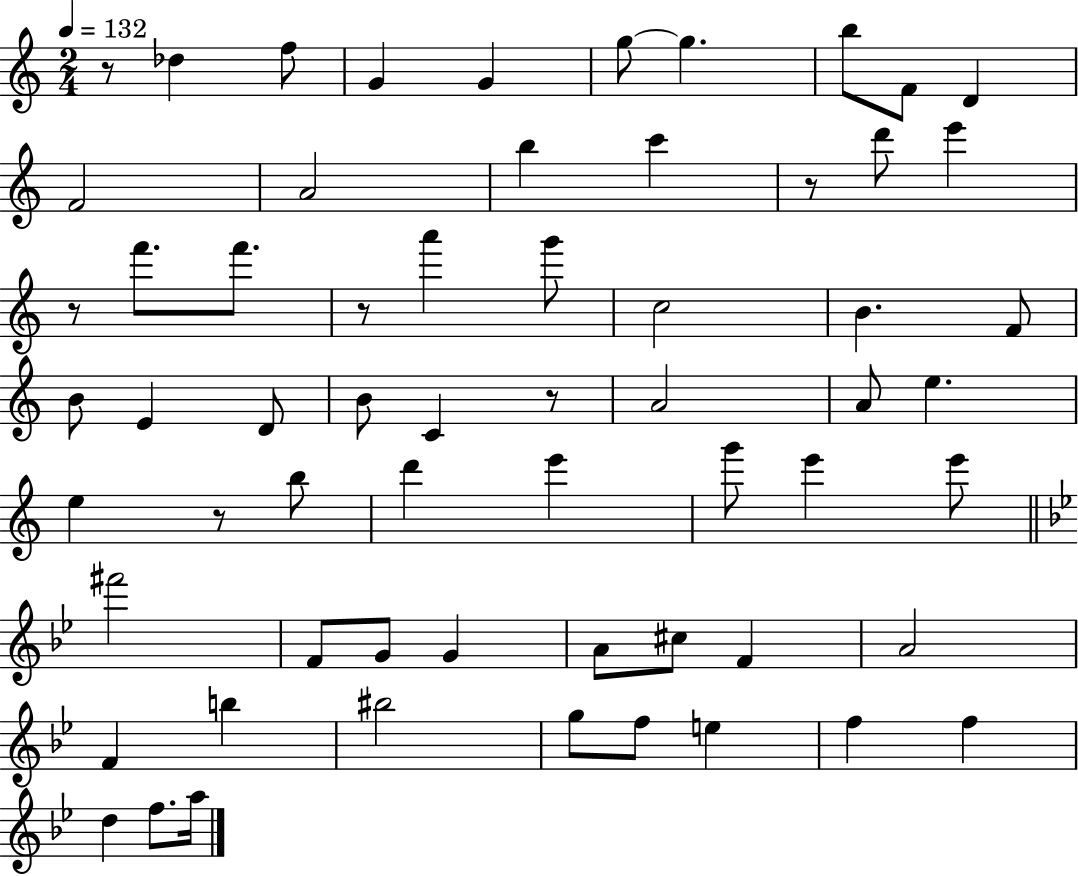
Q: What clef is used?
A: treble